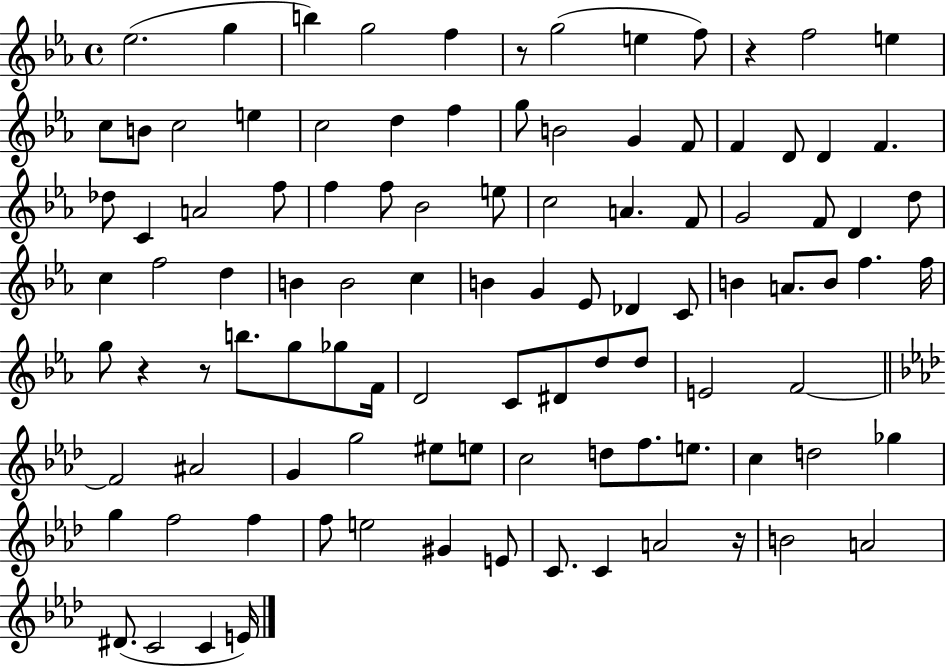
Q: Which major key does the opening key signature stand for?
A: Eb major